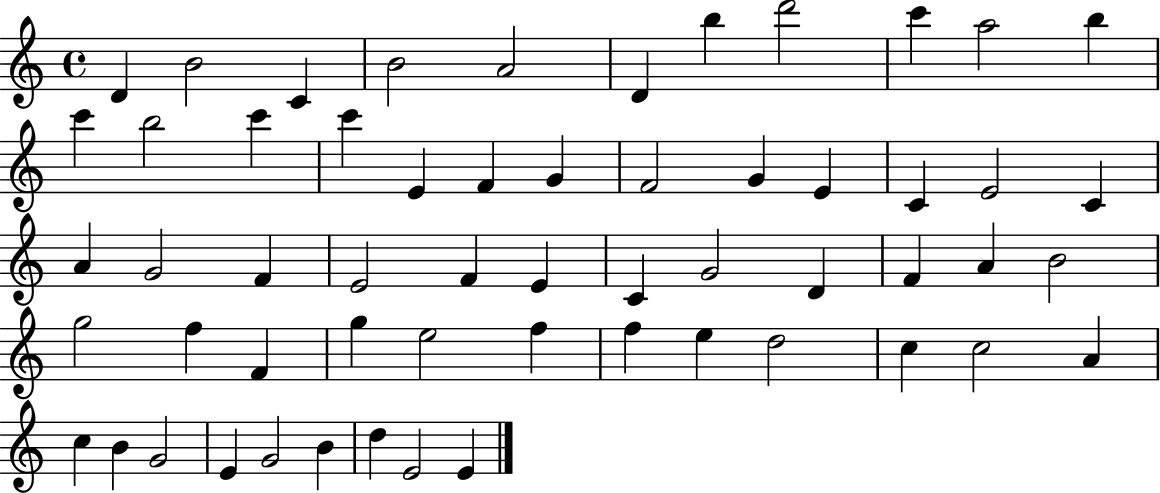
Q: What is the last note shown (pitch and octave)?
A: E4